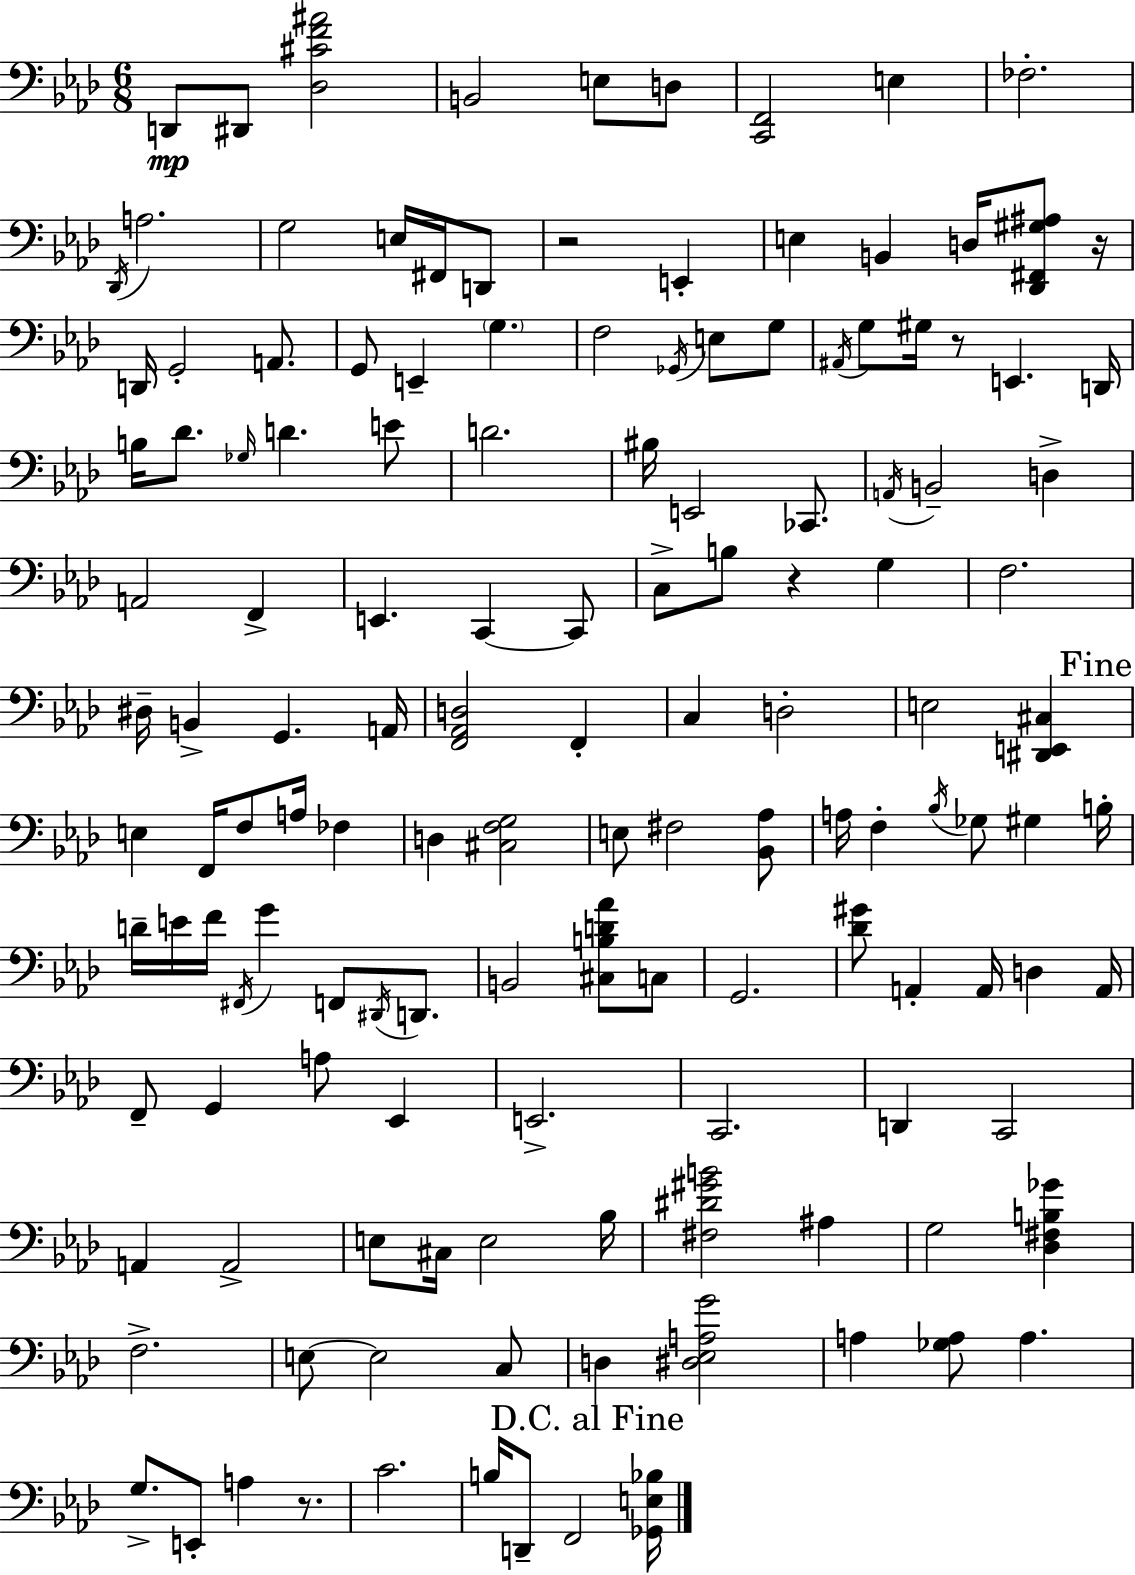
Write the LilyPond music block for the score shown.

{
  \clef bass
  \numericTimeSignature
  \time 6/8
  \key aes \major
  d,8\mp dis,8 <des cis' f' ais'>2 | b,2 e8 d8 | <c, f,>2 e4 | fes2.-. | \break \acciaccatura { des,16 } a2. | g2 e16 fis,16 d,8 | r2 e,4-. | e4 b,4 d16 <des, fis, gis ais>8 r16 | \break d,16 g,2-. a,8. | g,8 e,4-- \parenthesize g4. | f2 \acciaccatura { ges,16 } e8 g8 | \acciaccatura { ais,16 } g8 gis16 r8 e,4. d,16 | \break b16 des'8. \grace { ges16 } d'4. e'8 | d'2. | bis16 e,2 ces,8. | \acciaccatura { a,16 } b,2-- d4-> | \break a,2 f,4-> | e,4. c,4~ c,8 | c8-> b8 r4 g4 | f2. | \break dis16-- b,4-> g,4. a,16 | <f, aes, d>2 f,4-. | c4 d2-. | e2 <dis, e, cis>4 | \break \once \override Score.RehearsalMark.break-visibility = #begin-of-line-invisible \once \override Score.RehearsalMark.self-alignment-X = #RIGHT \mark "Fine" e4 f,16 f8 a16 fes4 | d4 <cis f g>2 | e8 fis2 <bes, aes>8 | a16 f4-. \acciaccatura { bes16 } ges8 gis4 b16-. | \break d'16-- e'16 f'16 \acciaccatura { fis,16 } g'4 f,8 \acciaccatura { dis,16 } d,8. | b,2 <cis b d' aes'>8 c8 | g,2. | <des' gis'>8 a,4-. a,16 d4 a,16 | \break f,8-- g,4 a8 ees,4 | e,2.-> | c,2. | d,4 c,2 | \break a,4 a,2-> | e8 cis16 e2 bes16 | <fis dis' gis' b'>2 ais4 | g2 <des fis b ges'>4 | \break f2.-> | e8~ e2 c8 | d4 <dis ees a g'>2 | a4 <ges a>8 a4. | \break g8.-> e,8-. a4 r8. | c'2. | b16 d,8-- f,2 <ges, e bes>16 | \once \override Score.RehearsalMark.break-visibility = #begin-of-line-invisible \once \override Score.RehearsalMark.self-alignment-X = #RIGHT \mark "D.C. al Fine" \bar "|."
}